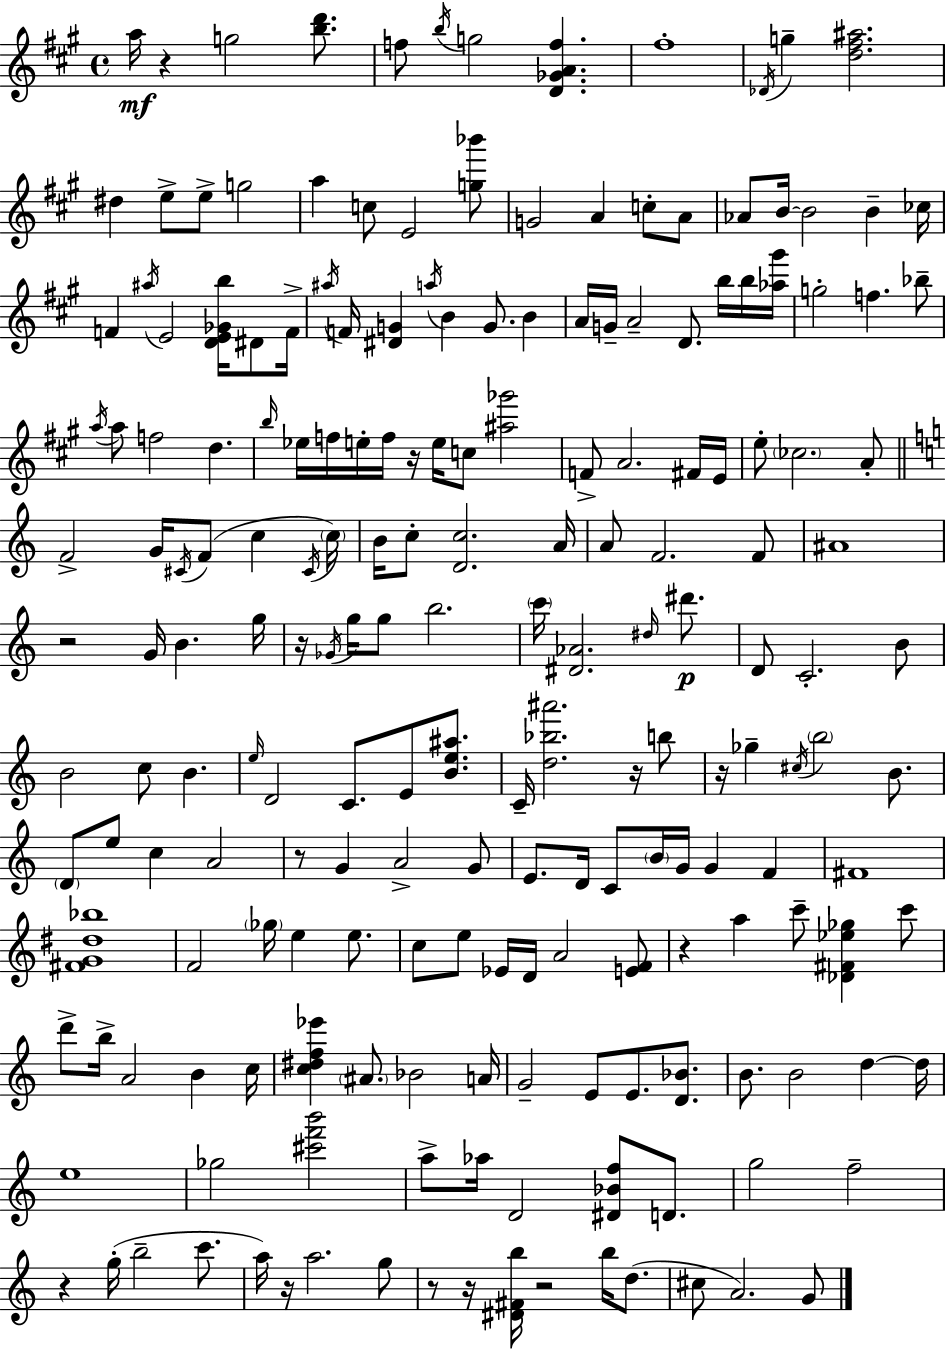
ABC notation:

X:1
T:
M:C
L:1/8
K:A
!mf!a/2 z2 =g4 [bd']3/2 | =f {/b/2} =g4 [D_GA=f]3 | .f8 | {/_D/2} !tenuto!=g2 [=df^a]6 |
^d2 !accent!e !accent!e =g4 | a2 =c E4 [=g_b'] | =G4 A2 .=c A | _A B/2- B4 !tenuto!B2 _c/2 |
=F2 {/^a/2} E4 [DE_Gb]/2 ^D !accent!=F/2 | {/^a/2} =F/2 [^D=G]2 {/=a/2} B2 =G3/2 B2 | A/2 !tenuto!=G/2 !tenuto!A4 D3/2 b/2 b/2 [_a^g']/2 | .=g4 =f3 !tenuto!_b |
{/a/2} a =f4 d3 | {b/2} _e/2 =f/2 .=e/2 =f/2 z/2 =e/2 =c [^a_g']4 | !accent!=F A6 ^F/2 E/2 | .e _c6 .A ||
K:C
!accent!F4 G/2 {/^C/2} (F =c2 {/^C/2} =c/2) | B/2 .c [Dc]6 A/2 | A F6 F | ^A8 |
z4 G/2 B3 g/2 | z/2 {/_G/2} =g/2 =g b6 | c'/2 [^D_A]6 {^d/2} !p!^d'3/2 | D .C6 B |
B4 c B3 | {e/2} D4 C3/2 E [Be^a]3/2 | !tenuto!C/2 [d_b^a']6 z/2 =b | z/2 !tenuto!_g2 {/^c/2} b4 B3/2 |
D e c2 A4 | z G2 !accent!A4 G | E3/2 D/2 C B/2 G/2 G2 F2 | ^F8 |
[^FG^d_b]8 | F4 _g/2 e2 e3/2 | c e _E/2 D/2 A4 [=EF] | z2 a2 !tenuto!c' [_D^F_e_g]2 c' |
!accent!d' !accent!b/2 A4 B2 c/2 | [c^df_e']2 ^A3/2 _B4 =A/2 | !tenuto!G4 E E3/2 [D_B]3/2 | B3/2 B4 d2- d/2 |
e8 | _g4 [^c'f'b']4 | !accent!a _a/2 D4 [^D_Bf] =D3/2 | g4 !tenuto!f4 |
z2 (.g/2 !tenuto!b4 c'3/2 | a/2) z/2 a6 g | z z/2 [^D^Fb]/2 z4 b/2 (=d3/2 | ^c A6) G |]